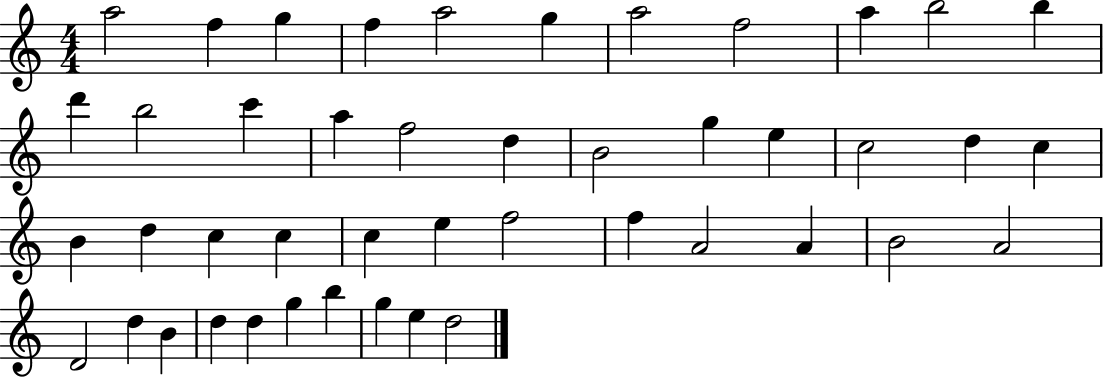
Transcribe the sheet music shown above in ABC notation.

X:1
T:
M:4/4
L:1/8
K:C
a4 f2 g2 | f2 a4 g2 | a4 f4 | a2 b4 b2 |
d'2 b4 c'2 | a2 f4 d2 | B4 g2 e2 | c4 d2 c2 |
B2 d2 c2 c2 | c2 e2 f4 | f2 A4 A2 | B4 A4 |
D4 d2 B2 | d2 d2 g2 b2 | g2 e2 d4 |]